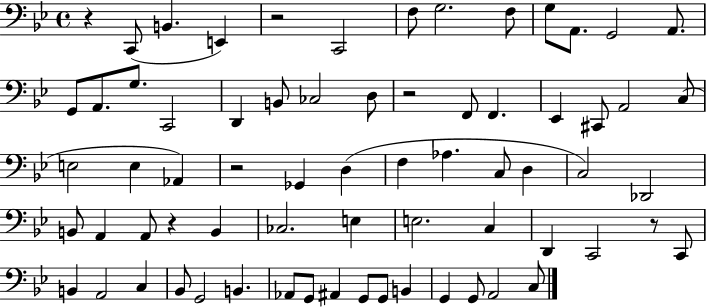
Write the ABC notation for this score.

X:1
T:
M:C
L:1/8
K:Bb clef=bass
z2 (C,, =B,,3 =E,,2) | z4 C,,4 | F, G,6 F, | G, A,,3/2 G,,4 A,,3/2 |
G,, A,,3/2 G,3/2 C,,4 | D,,2 =B,, _C,4 D, | z4 F,, F,,3 | E,,2 ^C,, A,,4 (=C, |
=E,4 =E,2 _A,,2) | z4 _G,,2 (D,2 | F,2 _A,3 C, D,2 | C,4) _D,,4 |
=B,, A,,2 A,, z2 =B,,2 | _C,6 =E,2 | =E,6 C,2 | D,,2 C,,4 z C,, |
=B,,2 A,,4 C,2 | B,, G,,4 =B,,3 | _A,, G,, ^A,,2 G,, G,, =B,,2 | G,,2 G,, A,,4 C, |]